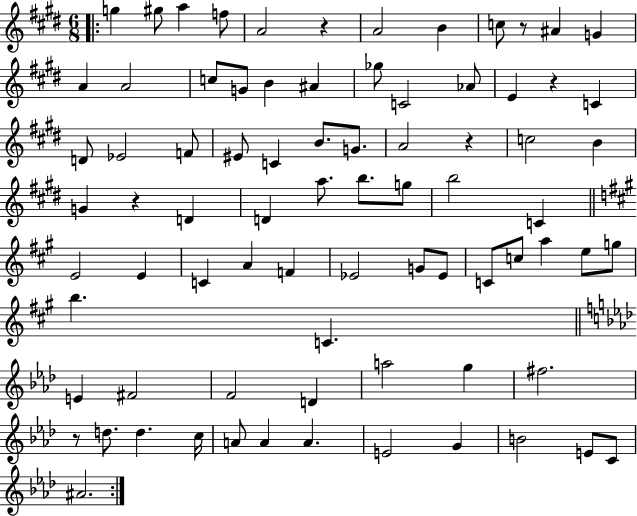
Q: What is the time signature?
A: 6/8